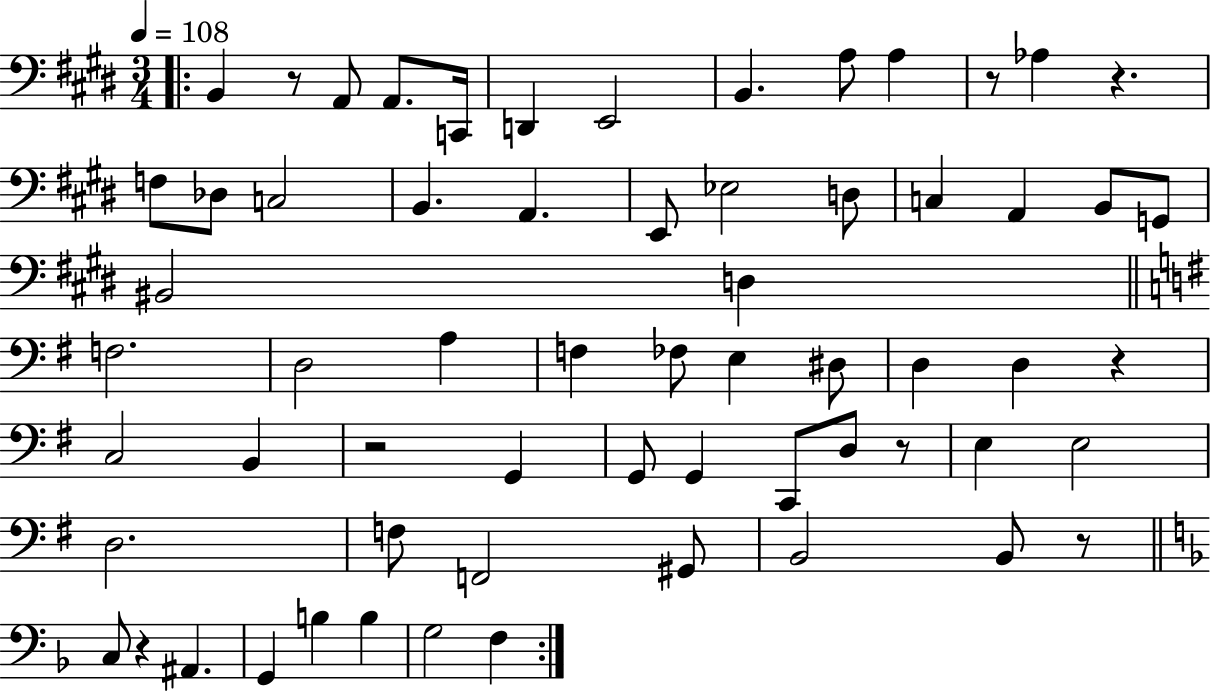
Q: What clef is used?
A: bass